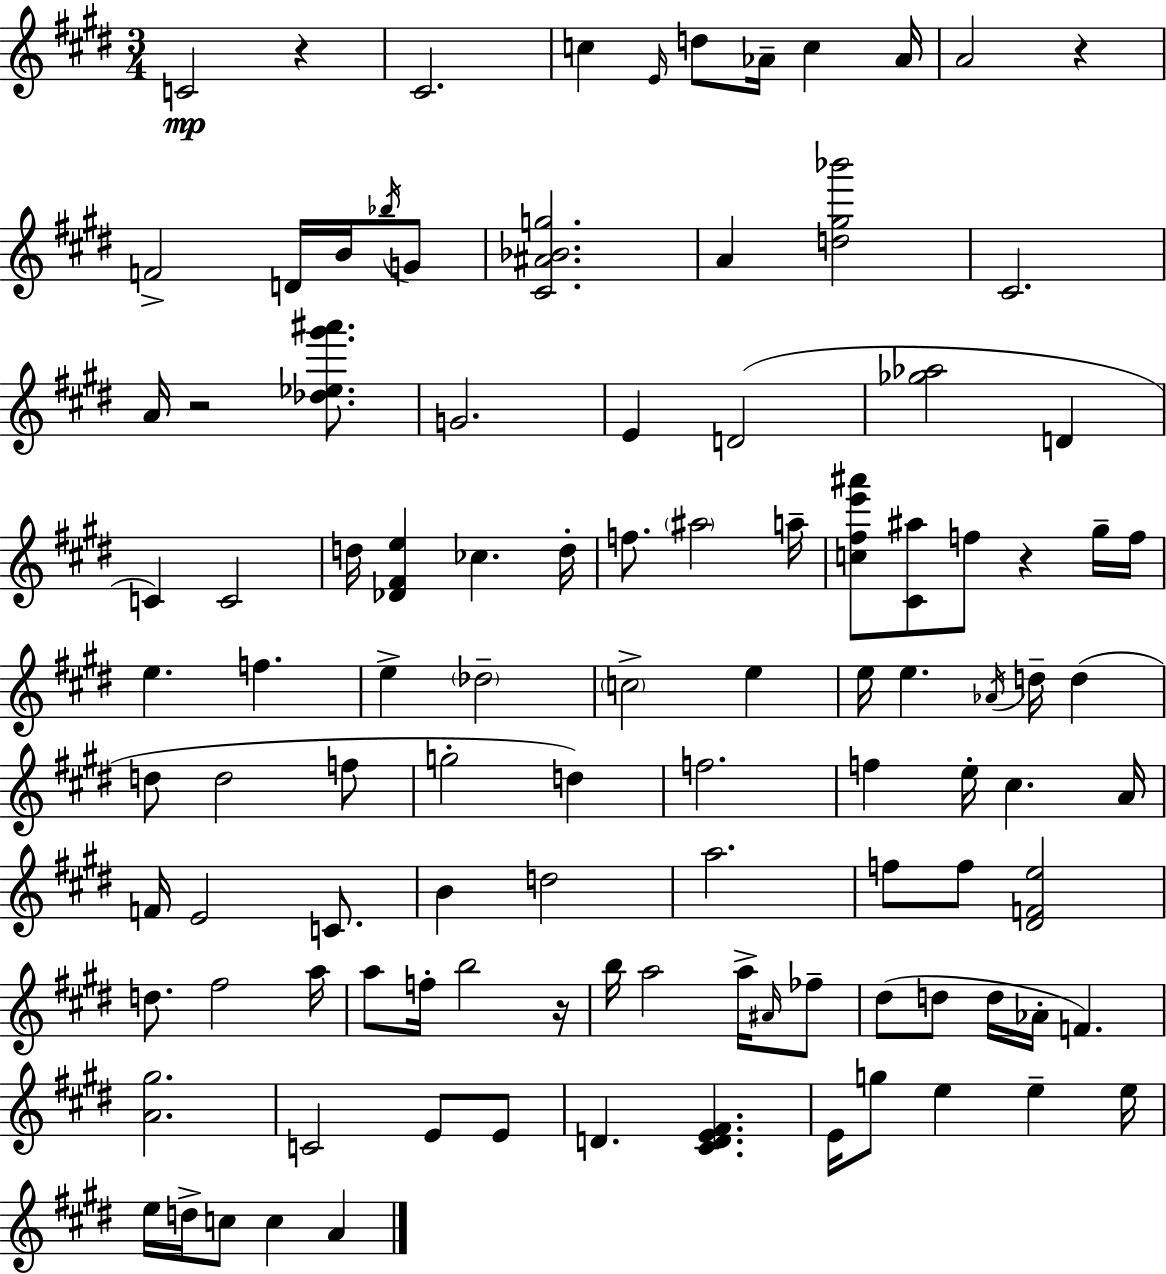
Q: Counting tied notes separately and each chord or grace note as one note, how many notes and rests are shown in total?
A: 106